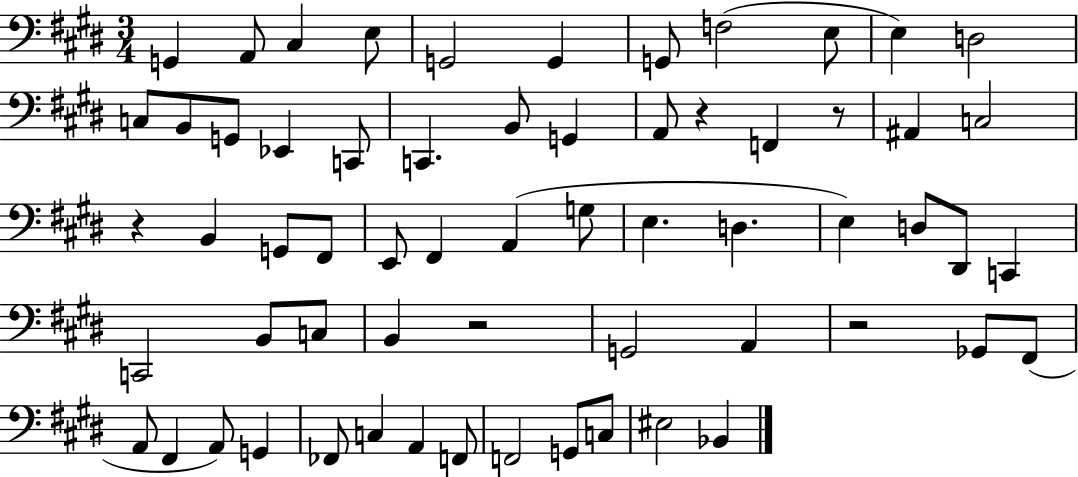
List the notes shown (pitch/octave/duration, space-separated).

G2/q A2/e C#3/q E3/e G2/h G2/q G2/e F3/h E3/e E3/q D3/h C3/e B2/e G2/e Eb2/q C2/e C2/q. B2/e G2/q A2/e R/q F2/q R/e A#2/q C3/h R/q B2/q G2/e F#2/e E2/e F#2/q A2/q G3/e E3/q. D3/q. E3/q D3/e D#2/e C2/q C2/h B2/e C3/e B2/q R/h G2/h A2/q R/h Gb2/e F#2/e A2/e F#2/q A2/e G2/q Fb2/e C3/q A2/q F2/e F2/h G2/e C3/e E#3/h Bb2/q